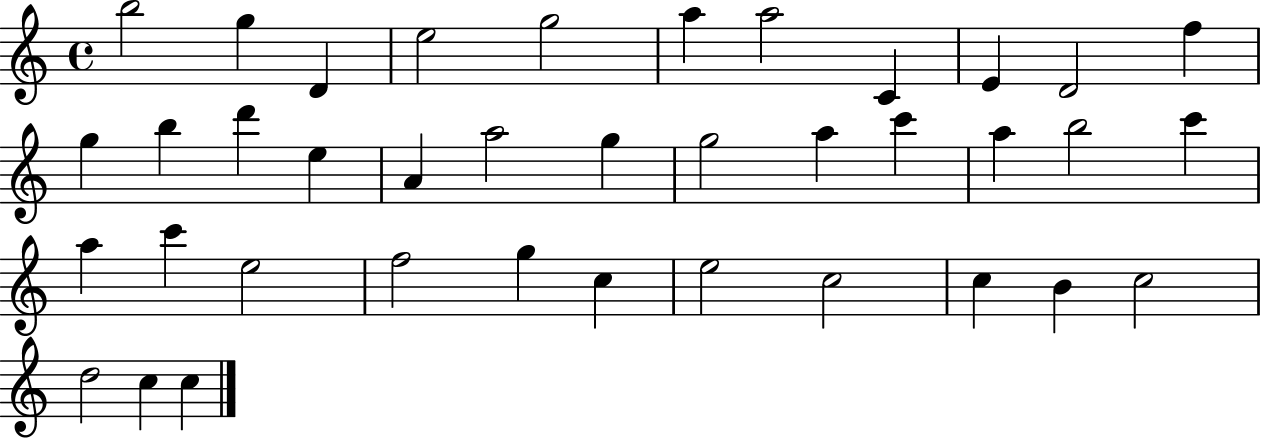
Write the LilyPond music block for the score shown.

{
  \clef treble
  \time 4/4
  \defaultTimeSignature
  \key c \major
  b''2 g''4 d'4 | e''2 g''2 | a''4 a''2 c'4 | e'4 d'2 f''4 | \break g''4 b''4 d'''4 e''4 | a'4 a''2 g''4 | g''2 a''4 c'''4 | a''4 b''2 c'''4 | \break a''4 c'''4 e''2 | f''2 g''4 c''4 | e''2 c''2 | c''4 b'4 c''2 | \break d''2 c''4 c''4 | \bar "|."
}